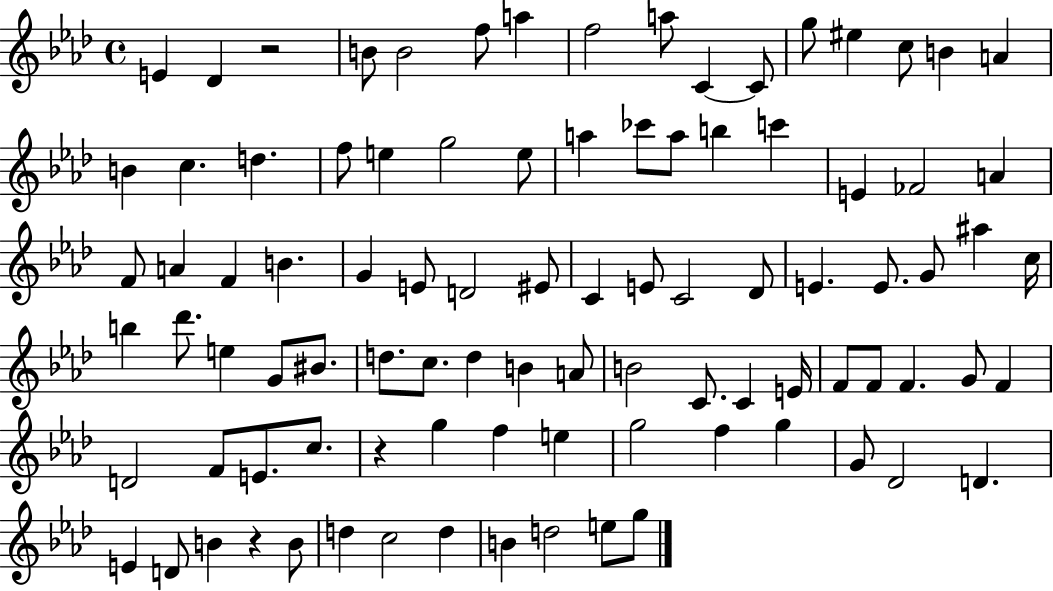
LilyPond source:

{
  \clef treble
  \time 4/4
  \defaultTimeSignature
  \key aes \major
  e'4 des'4 r2 | b'8 b'2 f''8 a''4 | f''2 a''8 c'4~ c'8 | g''8 eis''4 c''8 b'4 a'4 | \break b'4 c''4. d''4. | f''8 e''4 g''2 e''8 | a''4 ces'''8 a''8 b''4 c'''4 | e'4 fes'2 a'4 | \break f'8 a'4 f'4 b'4. | g'4 e'8 d'2 eis'8 | c'4 e'8 c'2 des'8 | e'4. e'8. g'8 ais''4 c''16 | \break b''4 des'''8. e''4 g'8 bis'8. | d''8. c''8. d''4 b'4 a'8 | b'2 c'8. c'4 e'16 | f'8 f'8 f'4. g'8 f'4 | \break d'2 f'8 e'8. c''8. | r4 g''4 f''4 e''4 | g''2 f''4 g''4 | g'8 des'2 d'4. | \break e'4 d'8 b'4 r4 b'8 | d''4 c''2 d''4 | b'4 d''2 e''8 g''8 | \bar "|."
}